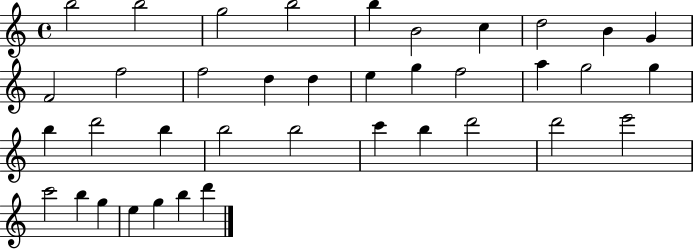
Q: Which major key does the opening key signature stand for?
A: C major